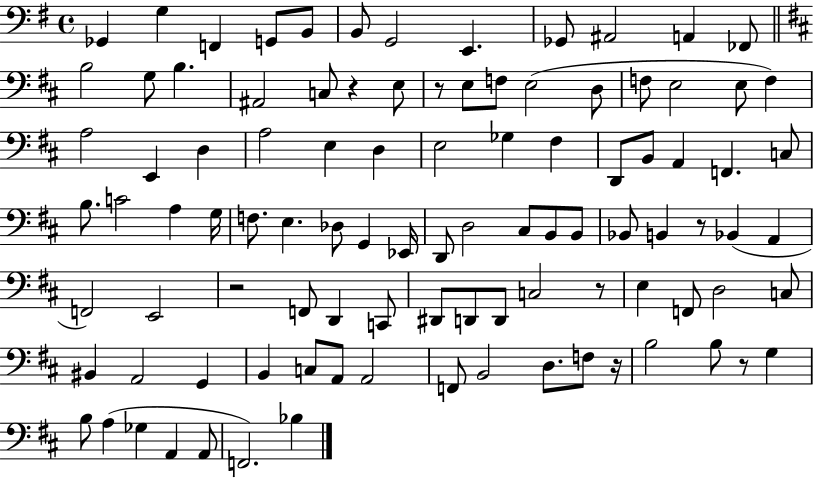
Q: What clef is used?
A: bass